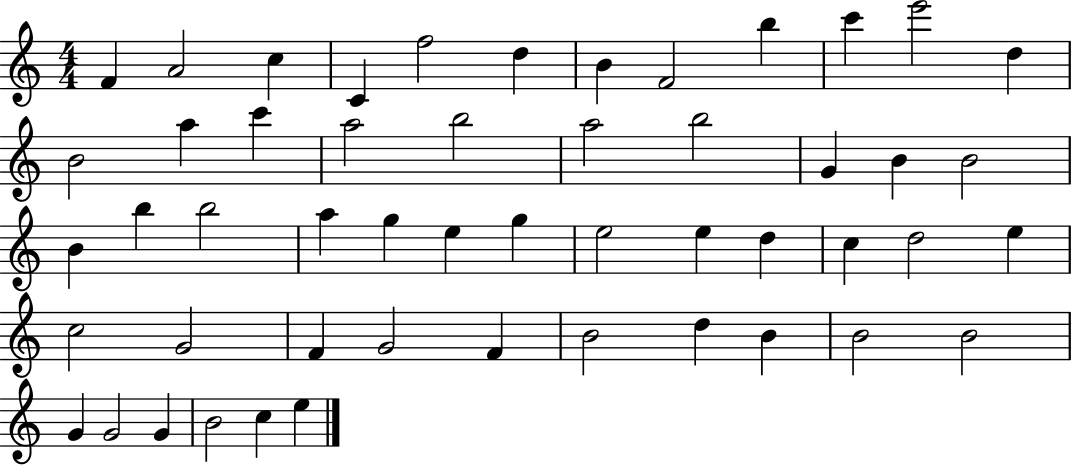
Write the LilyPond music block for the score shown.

{
  \clef treble
  \numericTimeSignature
  \time 4/4
  \key c \major
  f'4 a'2 c''4 | c'4 f''2 d''4 | b'4 f'2 b''4 | c'''4 e'''2 d''4 | \break b'2 a''4 c'''4 | a''2 b''2 | a''2 b''2 | g'4 b'4 b'2 | \break b'4 b''4 b''2 | a''4 g''4 e''4 g''4 | e''2 e''4 d''4 | c''4 d''2 e''4 | \break c''2 g'2 | f'4 g'2 f'4 | b'2 d''4 b'4 | b'2 b'2 | \break g'4 g'2 g'4 | b'2 c''4 e''4 | \bar "|."
}